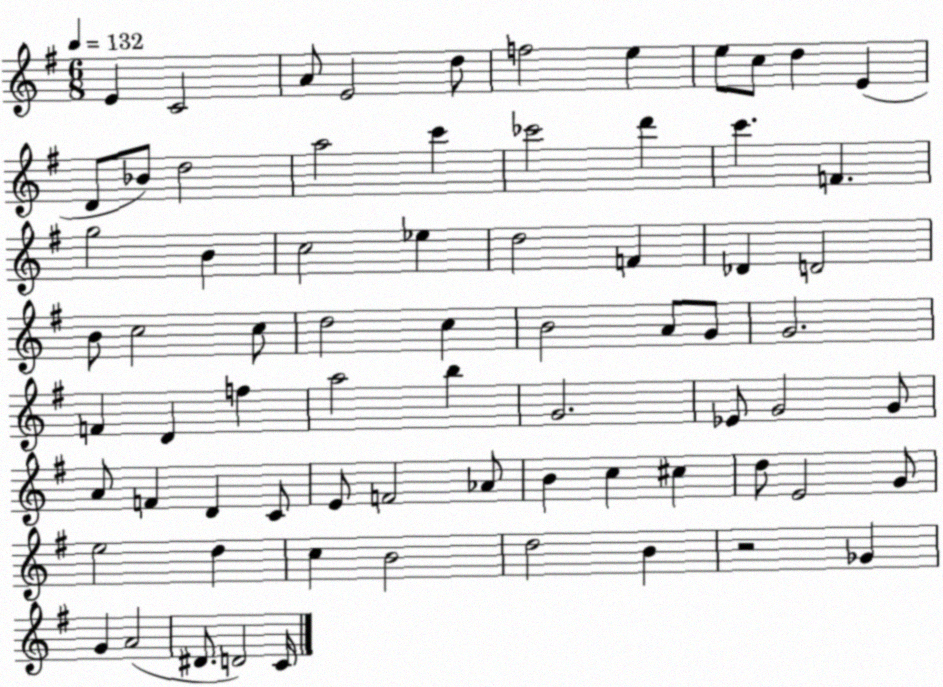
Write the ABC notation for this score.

X:1
T:
M:6/8
L:1/8
Q:1/4=132
K:G
E2 C4 | A E4 d | =f4 e2 | e c d2 (E2 |
D _B) d4 | a4 c'2 | _c'4 d'2 | c'3 =F3 |
g4 B2 | c4 _e2 | d4 =F2 | _D2 =D4 |
B c4 c | d4 c2 | B4 A G | G6 |
=F2 D2 =f2 | a4 b2 | G6 | _E G4 G |
A =F2 D2 C | E =F4 _A | B2 c2 ^c2 | d E4 G |
e4 d2 | c2 B4 | d4 B2 | z4 _G2 |
G2 (A4 | ^D3/2 =D4) C/2 |]